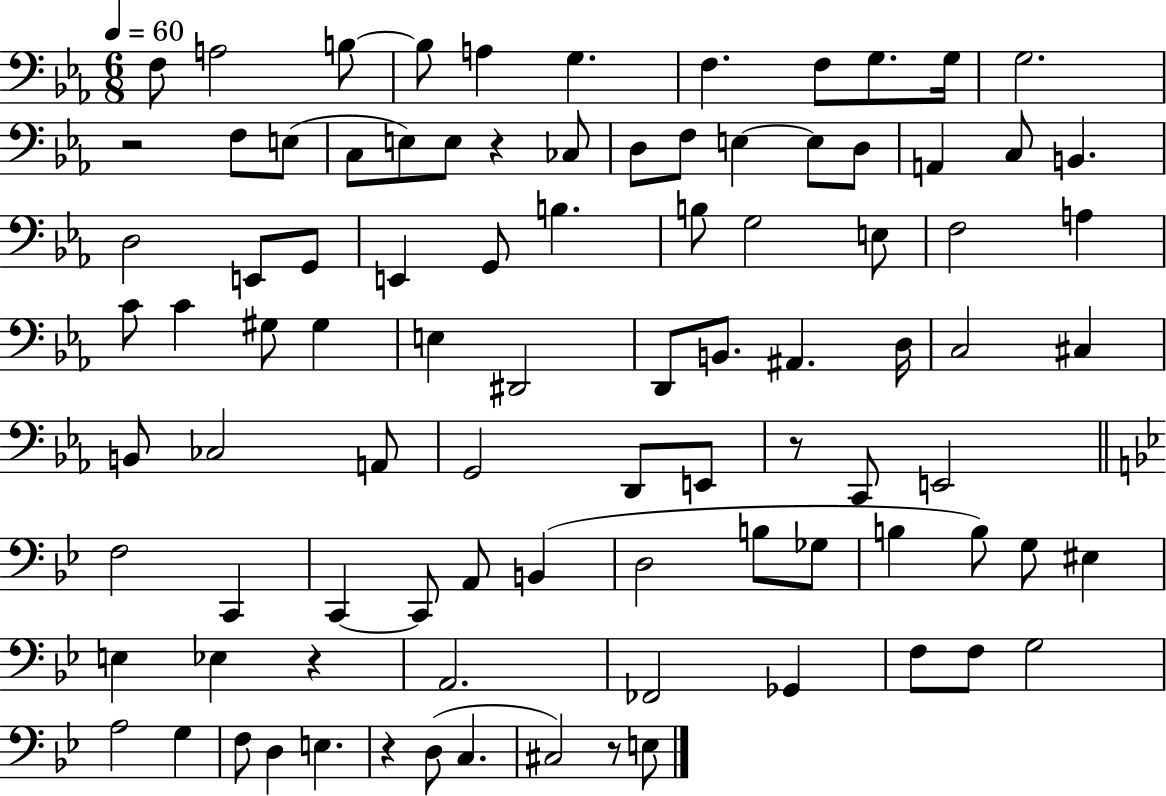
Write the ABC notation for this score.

X:1
T:
M:6/8
L:1/8
Q:1/4=60
K:Eb clef=bass
F, =A,4 =B,- | =B, =A,2 G,3 | F,3 F, G,3/2 G,/2 | G,6 |
z4 F, (=E, | C, =E,) =E, z2 _C, | D, F, =E,2- =E, D, | =A,,2 C, =B,,3 |
D,4 =E,, G,, | =E,,2 G,, =B,3 | =B, G,4 =E, | F,4 =A,2 |
C C2 ^G, ^G,2 | =E,2 ^D,,4 | D,, =B,,3/2 ^A,,3 D,/2 | C,4 ^C,2 |
=B,, _C,4 =A,, | G,,4 D,, =E,, | z C,, =E,,4 ||
K:Bb clef=bass
F,4 C,,2 | C,,2- C,, A,, (=B,,2 | D,4 =B, _G, | =B,2 =B,) G, ^E,2 |
=E,2 _E,2 z2 | A,,6 | _F,,4 _G,,2 | F, F, G,4 |
A,4 G,2 | F, D,2 =E,3 | z2 (D, C,3 | ^C,4) z =E, |]